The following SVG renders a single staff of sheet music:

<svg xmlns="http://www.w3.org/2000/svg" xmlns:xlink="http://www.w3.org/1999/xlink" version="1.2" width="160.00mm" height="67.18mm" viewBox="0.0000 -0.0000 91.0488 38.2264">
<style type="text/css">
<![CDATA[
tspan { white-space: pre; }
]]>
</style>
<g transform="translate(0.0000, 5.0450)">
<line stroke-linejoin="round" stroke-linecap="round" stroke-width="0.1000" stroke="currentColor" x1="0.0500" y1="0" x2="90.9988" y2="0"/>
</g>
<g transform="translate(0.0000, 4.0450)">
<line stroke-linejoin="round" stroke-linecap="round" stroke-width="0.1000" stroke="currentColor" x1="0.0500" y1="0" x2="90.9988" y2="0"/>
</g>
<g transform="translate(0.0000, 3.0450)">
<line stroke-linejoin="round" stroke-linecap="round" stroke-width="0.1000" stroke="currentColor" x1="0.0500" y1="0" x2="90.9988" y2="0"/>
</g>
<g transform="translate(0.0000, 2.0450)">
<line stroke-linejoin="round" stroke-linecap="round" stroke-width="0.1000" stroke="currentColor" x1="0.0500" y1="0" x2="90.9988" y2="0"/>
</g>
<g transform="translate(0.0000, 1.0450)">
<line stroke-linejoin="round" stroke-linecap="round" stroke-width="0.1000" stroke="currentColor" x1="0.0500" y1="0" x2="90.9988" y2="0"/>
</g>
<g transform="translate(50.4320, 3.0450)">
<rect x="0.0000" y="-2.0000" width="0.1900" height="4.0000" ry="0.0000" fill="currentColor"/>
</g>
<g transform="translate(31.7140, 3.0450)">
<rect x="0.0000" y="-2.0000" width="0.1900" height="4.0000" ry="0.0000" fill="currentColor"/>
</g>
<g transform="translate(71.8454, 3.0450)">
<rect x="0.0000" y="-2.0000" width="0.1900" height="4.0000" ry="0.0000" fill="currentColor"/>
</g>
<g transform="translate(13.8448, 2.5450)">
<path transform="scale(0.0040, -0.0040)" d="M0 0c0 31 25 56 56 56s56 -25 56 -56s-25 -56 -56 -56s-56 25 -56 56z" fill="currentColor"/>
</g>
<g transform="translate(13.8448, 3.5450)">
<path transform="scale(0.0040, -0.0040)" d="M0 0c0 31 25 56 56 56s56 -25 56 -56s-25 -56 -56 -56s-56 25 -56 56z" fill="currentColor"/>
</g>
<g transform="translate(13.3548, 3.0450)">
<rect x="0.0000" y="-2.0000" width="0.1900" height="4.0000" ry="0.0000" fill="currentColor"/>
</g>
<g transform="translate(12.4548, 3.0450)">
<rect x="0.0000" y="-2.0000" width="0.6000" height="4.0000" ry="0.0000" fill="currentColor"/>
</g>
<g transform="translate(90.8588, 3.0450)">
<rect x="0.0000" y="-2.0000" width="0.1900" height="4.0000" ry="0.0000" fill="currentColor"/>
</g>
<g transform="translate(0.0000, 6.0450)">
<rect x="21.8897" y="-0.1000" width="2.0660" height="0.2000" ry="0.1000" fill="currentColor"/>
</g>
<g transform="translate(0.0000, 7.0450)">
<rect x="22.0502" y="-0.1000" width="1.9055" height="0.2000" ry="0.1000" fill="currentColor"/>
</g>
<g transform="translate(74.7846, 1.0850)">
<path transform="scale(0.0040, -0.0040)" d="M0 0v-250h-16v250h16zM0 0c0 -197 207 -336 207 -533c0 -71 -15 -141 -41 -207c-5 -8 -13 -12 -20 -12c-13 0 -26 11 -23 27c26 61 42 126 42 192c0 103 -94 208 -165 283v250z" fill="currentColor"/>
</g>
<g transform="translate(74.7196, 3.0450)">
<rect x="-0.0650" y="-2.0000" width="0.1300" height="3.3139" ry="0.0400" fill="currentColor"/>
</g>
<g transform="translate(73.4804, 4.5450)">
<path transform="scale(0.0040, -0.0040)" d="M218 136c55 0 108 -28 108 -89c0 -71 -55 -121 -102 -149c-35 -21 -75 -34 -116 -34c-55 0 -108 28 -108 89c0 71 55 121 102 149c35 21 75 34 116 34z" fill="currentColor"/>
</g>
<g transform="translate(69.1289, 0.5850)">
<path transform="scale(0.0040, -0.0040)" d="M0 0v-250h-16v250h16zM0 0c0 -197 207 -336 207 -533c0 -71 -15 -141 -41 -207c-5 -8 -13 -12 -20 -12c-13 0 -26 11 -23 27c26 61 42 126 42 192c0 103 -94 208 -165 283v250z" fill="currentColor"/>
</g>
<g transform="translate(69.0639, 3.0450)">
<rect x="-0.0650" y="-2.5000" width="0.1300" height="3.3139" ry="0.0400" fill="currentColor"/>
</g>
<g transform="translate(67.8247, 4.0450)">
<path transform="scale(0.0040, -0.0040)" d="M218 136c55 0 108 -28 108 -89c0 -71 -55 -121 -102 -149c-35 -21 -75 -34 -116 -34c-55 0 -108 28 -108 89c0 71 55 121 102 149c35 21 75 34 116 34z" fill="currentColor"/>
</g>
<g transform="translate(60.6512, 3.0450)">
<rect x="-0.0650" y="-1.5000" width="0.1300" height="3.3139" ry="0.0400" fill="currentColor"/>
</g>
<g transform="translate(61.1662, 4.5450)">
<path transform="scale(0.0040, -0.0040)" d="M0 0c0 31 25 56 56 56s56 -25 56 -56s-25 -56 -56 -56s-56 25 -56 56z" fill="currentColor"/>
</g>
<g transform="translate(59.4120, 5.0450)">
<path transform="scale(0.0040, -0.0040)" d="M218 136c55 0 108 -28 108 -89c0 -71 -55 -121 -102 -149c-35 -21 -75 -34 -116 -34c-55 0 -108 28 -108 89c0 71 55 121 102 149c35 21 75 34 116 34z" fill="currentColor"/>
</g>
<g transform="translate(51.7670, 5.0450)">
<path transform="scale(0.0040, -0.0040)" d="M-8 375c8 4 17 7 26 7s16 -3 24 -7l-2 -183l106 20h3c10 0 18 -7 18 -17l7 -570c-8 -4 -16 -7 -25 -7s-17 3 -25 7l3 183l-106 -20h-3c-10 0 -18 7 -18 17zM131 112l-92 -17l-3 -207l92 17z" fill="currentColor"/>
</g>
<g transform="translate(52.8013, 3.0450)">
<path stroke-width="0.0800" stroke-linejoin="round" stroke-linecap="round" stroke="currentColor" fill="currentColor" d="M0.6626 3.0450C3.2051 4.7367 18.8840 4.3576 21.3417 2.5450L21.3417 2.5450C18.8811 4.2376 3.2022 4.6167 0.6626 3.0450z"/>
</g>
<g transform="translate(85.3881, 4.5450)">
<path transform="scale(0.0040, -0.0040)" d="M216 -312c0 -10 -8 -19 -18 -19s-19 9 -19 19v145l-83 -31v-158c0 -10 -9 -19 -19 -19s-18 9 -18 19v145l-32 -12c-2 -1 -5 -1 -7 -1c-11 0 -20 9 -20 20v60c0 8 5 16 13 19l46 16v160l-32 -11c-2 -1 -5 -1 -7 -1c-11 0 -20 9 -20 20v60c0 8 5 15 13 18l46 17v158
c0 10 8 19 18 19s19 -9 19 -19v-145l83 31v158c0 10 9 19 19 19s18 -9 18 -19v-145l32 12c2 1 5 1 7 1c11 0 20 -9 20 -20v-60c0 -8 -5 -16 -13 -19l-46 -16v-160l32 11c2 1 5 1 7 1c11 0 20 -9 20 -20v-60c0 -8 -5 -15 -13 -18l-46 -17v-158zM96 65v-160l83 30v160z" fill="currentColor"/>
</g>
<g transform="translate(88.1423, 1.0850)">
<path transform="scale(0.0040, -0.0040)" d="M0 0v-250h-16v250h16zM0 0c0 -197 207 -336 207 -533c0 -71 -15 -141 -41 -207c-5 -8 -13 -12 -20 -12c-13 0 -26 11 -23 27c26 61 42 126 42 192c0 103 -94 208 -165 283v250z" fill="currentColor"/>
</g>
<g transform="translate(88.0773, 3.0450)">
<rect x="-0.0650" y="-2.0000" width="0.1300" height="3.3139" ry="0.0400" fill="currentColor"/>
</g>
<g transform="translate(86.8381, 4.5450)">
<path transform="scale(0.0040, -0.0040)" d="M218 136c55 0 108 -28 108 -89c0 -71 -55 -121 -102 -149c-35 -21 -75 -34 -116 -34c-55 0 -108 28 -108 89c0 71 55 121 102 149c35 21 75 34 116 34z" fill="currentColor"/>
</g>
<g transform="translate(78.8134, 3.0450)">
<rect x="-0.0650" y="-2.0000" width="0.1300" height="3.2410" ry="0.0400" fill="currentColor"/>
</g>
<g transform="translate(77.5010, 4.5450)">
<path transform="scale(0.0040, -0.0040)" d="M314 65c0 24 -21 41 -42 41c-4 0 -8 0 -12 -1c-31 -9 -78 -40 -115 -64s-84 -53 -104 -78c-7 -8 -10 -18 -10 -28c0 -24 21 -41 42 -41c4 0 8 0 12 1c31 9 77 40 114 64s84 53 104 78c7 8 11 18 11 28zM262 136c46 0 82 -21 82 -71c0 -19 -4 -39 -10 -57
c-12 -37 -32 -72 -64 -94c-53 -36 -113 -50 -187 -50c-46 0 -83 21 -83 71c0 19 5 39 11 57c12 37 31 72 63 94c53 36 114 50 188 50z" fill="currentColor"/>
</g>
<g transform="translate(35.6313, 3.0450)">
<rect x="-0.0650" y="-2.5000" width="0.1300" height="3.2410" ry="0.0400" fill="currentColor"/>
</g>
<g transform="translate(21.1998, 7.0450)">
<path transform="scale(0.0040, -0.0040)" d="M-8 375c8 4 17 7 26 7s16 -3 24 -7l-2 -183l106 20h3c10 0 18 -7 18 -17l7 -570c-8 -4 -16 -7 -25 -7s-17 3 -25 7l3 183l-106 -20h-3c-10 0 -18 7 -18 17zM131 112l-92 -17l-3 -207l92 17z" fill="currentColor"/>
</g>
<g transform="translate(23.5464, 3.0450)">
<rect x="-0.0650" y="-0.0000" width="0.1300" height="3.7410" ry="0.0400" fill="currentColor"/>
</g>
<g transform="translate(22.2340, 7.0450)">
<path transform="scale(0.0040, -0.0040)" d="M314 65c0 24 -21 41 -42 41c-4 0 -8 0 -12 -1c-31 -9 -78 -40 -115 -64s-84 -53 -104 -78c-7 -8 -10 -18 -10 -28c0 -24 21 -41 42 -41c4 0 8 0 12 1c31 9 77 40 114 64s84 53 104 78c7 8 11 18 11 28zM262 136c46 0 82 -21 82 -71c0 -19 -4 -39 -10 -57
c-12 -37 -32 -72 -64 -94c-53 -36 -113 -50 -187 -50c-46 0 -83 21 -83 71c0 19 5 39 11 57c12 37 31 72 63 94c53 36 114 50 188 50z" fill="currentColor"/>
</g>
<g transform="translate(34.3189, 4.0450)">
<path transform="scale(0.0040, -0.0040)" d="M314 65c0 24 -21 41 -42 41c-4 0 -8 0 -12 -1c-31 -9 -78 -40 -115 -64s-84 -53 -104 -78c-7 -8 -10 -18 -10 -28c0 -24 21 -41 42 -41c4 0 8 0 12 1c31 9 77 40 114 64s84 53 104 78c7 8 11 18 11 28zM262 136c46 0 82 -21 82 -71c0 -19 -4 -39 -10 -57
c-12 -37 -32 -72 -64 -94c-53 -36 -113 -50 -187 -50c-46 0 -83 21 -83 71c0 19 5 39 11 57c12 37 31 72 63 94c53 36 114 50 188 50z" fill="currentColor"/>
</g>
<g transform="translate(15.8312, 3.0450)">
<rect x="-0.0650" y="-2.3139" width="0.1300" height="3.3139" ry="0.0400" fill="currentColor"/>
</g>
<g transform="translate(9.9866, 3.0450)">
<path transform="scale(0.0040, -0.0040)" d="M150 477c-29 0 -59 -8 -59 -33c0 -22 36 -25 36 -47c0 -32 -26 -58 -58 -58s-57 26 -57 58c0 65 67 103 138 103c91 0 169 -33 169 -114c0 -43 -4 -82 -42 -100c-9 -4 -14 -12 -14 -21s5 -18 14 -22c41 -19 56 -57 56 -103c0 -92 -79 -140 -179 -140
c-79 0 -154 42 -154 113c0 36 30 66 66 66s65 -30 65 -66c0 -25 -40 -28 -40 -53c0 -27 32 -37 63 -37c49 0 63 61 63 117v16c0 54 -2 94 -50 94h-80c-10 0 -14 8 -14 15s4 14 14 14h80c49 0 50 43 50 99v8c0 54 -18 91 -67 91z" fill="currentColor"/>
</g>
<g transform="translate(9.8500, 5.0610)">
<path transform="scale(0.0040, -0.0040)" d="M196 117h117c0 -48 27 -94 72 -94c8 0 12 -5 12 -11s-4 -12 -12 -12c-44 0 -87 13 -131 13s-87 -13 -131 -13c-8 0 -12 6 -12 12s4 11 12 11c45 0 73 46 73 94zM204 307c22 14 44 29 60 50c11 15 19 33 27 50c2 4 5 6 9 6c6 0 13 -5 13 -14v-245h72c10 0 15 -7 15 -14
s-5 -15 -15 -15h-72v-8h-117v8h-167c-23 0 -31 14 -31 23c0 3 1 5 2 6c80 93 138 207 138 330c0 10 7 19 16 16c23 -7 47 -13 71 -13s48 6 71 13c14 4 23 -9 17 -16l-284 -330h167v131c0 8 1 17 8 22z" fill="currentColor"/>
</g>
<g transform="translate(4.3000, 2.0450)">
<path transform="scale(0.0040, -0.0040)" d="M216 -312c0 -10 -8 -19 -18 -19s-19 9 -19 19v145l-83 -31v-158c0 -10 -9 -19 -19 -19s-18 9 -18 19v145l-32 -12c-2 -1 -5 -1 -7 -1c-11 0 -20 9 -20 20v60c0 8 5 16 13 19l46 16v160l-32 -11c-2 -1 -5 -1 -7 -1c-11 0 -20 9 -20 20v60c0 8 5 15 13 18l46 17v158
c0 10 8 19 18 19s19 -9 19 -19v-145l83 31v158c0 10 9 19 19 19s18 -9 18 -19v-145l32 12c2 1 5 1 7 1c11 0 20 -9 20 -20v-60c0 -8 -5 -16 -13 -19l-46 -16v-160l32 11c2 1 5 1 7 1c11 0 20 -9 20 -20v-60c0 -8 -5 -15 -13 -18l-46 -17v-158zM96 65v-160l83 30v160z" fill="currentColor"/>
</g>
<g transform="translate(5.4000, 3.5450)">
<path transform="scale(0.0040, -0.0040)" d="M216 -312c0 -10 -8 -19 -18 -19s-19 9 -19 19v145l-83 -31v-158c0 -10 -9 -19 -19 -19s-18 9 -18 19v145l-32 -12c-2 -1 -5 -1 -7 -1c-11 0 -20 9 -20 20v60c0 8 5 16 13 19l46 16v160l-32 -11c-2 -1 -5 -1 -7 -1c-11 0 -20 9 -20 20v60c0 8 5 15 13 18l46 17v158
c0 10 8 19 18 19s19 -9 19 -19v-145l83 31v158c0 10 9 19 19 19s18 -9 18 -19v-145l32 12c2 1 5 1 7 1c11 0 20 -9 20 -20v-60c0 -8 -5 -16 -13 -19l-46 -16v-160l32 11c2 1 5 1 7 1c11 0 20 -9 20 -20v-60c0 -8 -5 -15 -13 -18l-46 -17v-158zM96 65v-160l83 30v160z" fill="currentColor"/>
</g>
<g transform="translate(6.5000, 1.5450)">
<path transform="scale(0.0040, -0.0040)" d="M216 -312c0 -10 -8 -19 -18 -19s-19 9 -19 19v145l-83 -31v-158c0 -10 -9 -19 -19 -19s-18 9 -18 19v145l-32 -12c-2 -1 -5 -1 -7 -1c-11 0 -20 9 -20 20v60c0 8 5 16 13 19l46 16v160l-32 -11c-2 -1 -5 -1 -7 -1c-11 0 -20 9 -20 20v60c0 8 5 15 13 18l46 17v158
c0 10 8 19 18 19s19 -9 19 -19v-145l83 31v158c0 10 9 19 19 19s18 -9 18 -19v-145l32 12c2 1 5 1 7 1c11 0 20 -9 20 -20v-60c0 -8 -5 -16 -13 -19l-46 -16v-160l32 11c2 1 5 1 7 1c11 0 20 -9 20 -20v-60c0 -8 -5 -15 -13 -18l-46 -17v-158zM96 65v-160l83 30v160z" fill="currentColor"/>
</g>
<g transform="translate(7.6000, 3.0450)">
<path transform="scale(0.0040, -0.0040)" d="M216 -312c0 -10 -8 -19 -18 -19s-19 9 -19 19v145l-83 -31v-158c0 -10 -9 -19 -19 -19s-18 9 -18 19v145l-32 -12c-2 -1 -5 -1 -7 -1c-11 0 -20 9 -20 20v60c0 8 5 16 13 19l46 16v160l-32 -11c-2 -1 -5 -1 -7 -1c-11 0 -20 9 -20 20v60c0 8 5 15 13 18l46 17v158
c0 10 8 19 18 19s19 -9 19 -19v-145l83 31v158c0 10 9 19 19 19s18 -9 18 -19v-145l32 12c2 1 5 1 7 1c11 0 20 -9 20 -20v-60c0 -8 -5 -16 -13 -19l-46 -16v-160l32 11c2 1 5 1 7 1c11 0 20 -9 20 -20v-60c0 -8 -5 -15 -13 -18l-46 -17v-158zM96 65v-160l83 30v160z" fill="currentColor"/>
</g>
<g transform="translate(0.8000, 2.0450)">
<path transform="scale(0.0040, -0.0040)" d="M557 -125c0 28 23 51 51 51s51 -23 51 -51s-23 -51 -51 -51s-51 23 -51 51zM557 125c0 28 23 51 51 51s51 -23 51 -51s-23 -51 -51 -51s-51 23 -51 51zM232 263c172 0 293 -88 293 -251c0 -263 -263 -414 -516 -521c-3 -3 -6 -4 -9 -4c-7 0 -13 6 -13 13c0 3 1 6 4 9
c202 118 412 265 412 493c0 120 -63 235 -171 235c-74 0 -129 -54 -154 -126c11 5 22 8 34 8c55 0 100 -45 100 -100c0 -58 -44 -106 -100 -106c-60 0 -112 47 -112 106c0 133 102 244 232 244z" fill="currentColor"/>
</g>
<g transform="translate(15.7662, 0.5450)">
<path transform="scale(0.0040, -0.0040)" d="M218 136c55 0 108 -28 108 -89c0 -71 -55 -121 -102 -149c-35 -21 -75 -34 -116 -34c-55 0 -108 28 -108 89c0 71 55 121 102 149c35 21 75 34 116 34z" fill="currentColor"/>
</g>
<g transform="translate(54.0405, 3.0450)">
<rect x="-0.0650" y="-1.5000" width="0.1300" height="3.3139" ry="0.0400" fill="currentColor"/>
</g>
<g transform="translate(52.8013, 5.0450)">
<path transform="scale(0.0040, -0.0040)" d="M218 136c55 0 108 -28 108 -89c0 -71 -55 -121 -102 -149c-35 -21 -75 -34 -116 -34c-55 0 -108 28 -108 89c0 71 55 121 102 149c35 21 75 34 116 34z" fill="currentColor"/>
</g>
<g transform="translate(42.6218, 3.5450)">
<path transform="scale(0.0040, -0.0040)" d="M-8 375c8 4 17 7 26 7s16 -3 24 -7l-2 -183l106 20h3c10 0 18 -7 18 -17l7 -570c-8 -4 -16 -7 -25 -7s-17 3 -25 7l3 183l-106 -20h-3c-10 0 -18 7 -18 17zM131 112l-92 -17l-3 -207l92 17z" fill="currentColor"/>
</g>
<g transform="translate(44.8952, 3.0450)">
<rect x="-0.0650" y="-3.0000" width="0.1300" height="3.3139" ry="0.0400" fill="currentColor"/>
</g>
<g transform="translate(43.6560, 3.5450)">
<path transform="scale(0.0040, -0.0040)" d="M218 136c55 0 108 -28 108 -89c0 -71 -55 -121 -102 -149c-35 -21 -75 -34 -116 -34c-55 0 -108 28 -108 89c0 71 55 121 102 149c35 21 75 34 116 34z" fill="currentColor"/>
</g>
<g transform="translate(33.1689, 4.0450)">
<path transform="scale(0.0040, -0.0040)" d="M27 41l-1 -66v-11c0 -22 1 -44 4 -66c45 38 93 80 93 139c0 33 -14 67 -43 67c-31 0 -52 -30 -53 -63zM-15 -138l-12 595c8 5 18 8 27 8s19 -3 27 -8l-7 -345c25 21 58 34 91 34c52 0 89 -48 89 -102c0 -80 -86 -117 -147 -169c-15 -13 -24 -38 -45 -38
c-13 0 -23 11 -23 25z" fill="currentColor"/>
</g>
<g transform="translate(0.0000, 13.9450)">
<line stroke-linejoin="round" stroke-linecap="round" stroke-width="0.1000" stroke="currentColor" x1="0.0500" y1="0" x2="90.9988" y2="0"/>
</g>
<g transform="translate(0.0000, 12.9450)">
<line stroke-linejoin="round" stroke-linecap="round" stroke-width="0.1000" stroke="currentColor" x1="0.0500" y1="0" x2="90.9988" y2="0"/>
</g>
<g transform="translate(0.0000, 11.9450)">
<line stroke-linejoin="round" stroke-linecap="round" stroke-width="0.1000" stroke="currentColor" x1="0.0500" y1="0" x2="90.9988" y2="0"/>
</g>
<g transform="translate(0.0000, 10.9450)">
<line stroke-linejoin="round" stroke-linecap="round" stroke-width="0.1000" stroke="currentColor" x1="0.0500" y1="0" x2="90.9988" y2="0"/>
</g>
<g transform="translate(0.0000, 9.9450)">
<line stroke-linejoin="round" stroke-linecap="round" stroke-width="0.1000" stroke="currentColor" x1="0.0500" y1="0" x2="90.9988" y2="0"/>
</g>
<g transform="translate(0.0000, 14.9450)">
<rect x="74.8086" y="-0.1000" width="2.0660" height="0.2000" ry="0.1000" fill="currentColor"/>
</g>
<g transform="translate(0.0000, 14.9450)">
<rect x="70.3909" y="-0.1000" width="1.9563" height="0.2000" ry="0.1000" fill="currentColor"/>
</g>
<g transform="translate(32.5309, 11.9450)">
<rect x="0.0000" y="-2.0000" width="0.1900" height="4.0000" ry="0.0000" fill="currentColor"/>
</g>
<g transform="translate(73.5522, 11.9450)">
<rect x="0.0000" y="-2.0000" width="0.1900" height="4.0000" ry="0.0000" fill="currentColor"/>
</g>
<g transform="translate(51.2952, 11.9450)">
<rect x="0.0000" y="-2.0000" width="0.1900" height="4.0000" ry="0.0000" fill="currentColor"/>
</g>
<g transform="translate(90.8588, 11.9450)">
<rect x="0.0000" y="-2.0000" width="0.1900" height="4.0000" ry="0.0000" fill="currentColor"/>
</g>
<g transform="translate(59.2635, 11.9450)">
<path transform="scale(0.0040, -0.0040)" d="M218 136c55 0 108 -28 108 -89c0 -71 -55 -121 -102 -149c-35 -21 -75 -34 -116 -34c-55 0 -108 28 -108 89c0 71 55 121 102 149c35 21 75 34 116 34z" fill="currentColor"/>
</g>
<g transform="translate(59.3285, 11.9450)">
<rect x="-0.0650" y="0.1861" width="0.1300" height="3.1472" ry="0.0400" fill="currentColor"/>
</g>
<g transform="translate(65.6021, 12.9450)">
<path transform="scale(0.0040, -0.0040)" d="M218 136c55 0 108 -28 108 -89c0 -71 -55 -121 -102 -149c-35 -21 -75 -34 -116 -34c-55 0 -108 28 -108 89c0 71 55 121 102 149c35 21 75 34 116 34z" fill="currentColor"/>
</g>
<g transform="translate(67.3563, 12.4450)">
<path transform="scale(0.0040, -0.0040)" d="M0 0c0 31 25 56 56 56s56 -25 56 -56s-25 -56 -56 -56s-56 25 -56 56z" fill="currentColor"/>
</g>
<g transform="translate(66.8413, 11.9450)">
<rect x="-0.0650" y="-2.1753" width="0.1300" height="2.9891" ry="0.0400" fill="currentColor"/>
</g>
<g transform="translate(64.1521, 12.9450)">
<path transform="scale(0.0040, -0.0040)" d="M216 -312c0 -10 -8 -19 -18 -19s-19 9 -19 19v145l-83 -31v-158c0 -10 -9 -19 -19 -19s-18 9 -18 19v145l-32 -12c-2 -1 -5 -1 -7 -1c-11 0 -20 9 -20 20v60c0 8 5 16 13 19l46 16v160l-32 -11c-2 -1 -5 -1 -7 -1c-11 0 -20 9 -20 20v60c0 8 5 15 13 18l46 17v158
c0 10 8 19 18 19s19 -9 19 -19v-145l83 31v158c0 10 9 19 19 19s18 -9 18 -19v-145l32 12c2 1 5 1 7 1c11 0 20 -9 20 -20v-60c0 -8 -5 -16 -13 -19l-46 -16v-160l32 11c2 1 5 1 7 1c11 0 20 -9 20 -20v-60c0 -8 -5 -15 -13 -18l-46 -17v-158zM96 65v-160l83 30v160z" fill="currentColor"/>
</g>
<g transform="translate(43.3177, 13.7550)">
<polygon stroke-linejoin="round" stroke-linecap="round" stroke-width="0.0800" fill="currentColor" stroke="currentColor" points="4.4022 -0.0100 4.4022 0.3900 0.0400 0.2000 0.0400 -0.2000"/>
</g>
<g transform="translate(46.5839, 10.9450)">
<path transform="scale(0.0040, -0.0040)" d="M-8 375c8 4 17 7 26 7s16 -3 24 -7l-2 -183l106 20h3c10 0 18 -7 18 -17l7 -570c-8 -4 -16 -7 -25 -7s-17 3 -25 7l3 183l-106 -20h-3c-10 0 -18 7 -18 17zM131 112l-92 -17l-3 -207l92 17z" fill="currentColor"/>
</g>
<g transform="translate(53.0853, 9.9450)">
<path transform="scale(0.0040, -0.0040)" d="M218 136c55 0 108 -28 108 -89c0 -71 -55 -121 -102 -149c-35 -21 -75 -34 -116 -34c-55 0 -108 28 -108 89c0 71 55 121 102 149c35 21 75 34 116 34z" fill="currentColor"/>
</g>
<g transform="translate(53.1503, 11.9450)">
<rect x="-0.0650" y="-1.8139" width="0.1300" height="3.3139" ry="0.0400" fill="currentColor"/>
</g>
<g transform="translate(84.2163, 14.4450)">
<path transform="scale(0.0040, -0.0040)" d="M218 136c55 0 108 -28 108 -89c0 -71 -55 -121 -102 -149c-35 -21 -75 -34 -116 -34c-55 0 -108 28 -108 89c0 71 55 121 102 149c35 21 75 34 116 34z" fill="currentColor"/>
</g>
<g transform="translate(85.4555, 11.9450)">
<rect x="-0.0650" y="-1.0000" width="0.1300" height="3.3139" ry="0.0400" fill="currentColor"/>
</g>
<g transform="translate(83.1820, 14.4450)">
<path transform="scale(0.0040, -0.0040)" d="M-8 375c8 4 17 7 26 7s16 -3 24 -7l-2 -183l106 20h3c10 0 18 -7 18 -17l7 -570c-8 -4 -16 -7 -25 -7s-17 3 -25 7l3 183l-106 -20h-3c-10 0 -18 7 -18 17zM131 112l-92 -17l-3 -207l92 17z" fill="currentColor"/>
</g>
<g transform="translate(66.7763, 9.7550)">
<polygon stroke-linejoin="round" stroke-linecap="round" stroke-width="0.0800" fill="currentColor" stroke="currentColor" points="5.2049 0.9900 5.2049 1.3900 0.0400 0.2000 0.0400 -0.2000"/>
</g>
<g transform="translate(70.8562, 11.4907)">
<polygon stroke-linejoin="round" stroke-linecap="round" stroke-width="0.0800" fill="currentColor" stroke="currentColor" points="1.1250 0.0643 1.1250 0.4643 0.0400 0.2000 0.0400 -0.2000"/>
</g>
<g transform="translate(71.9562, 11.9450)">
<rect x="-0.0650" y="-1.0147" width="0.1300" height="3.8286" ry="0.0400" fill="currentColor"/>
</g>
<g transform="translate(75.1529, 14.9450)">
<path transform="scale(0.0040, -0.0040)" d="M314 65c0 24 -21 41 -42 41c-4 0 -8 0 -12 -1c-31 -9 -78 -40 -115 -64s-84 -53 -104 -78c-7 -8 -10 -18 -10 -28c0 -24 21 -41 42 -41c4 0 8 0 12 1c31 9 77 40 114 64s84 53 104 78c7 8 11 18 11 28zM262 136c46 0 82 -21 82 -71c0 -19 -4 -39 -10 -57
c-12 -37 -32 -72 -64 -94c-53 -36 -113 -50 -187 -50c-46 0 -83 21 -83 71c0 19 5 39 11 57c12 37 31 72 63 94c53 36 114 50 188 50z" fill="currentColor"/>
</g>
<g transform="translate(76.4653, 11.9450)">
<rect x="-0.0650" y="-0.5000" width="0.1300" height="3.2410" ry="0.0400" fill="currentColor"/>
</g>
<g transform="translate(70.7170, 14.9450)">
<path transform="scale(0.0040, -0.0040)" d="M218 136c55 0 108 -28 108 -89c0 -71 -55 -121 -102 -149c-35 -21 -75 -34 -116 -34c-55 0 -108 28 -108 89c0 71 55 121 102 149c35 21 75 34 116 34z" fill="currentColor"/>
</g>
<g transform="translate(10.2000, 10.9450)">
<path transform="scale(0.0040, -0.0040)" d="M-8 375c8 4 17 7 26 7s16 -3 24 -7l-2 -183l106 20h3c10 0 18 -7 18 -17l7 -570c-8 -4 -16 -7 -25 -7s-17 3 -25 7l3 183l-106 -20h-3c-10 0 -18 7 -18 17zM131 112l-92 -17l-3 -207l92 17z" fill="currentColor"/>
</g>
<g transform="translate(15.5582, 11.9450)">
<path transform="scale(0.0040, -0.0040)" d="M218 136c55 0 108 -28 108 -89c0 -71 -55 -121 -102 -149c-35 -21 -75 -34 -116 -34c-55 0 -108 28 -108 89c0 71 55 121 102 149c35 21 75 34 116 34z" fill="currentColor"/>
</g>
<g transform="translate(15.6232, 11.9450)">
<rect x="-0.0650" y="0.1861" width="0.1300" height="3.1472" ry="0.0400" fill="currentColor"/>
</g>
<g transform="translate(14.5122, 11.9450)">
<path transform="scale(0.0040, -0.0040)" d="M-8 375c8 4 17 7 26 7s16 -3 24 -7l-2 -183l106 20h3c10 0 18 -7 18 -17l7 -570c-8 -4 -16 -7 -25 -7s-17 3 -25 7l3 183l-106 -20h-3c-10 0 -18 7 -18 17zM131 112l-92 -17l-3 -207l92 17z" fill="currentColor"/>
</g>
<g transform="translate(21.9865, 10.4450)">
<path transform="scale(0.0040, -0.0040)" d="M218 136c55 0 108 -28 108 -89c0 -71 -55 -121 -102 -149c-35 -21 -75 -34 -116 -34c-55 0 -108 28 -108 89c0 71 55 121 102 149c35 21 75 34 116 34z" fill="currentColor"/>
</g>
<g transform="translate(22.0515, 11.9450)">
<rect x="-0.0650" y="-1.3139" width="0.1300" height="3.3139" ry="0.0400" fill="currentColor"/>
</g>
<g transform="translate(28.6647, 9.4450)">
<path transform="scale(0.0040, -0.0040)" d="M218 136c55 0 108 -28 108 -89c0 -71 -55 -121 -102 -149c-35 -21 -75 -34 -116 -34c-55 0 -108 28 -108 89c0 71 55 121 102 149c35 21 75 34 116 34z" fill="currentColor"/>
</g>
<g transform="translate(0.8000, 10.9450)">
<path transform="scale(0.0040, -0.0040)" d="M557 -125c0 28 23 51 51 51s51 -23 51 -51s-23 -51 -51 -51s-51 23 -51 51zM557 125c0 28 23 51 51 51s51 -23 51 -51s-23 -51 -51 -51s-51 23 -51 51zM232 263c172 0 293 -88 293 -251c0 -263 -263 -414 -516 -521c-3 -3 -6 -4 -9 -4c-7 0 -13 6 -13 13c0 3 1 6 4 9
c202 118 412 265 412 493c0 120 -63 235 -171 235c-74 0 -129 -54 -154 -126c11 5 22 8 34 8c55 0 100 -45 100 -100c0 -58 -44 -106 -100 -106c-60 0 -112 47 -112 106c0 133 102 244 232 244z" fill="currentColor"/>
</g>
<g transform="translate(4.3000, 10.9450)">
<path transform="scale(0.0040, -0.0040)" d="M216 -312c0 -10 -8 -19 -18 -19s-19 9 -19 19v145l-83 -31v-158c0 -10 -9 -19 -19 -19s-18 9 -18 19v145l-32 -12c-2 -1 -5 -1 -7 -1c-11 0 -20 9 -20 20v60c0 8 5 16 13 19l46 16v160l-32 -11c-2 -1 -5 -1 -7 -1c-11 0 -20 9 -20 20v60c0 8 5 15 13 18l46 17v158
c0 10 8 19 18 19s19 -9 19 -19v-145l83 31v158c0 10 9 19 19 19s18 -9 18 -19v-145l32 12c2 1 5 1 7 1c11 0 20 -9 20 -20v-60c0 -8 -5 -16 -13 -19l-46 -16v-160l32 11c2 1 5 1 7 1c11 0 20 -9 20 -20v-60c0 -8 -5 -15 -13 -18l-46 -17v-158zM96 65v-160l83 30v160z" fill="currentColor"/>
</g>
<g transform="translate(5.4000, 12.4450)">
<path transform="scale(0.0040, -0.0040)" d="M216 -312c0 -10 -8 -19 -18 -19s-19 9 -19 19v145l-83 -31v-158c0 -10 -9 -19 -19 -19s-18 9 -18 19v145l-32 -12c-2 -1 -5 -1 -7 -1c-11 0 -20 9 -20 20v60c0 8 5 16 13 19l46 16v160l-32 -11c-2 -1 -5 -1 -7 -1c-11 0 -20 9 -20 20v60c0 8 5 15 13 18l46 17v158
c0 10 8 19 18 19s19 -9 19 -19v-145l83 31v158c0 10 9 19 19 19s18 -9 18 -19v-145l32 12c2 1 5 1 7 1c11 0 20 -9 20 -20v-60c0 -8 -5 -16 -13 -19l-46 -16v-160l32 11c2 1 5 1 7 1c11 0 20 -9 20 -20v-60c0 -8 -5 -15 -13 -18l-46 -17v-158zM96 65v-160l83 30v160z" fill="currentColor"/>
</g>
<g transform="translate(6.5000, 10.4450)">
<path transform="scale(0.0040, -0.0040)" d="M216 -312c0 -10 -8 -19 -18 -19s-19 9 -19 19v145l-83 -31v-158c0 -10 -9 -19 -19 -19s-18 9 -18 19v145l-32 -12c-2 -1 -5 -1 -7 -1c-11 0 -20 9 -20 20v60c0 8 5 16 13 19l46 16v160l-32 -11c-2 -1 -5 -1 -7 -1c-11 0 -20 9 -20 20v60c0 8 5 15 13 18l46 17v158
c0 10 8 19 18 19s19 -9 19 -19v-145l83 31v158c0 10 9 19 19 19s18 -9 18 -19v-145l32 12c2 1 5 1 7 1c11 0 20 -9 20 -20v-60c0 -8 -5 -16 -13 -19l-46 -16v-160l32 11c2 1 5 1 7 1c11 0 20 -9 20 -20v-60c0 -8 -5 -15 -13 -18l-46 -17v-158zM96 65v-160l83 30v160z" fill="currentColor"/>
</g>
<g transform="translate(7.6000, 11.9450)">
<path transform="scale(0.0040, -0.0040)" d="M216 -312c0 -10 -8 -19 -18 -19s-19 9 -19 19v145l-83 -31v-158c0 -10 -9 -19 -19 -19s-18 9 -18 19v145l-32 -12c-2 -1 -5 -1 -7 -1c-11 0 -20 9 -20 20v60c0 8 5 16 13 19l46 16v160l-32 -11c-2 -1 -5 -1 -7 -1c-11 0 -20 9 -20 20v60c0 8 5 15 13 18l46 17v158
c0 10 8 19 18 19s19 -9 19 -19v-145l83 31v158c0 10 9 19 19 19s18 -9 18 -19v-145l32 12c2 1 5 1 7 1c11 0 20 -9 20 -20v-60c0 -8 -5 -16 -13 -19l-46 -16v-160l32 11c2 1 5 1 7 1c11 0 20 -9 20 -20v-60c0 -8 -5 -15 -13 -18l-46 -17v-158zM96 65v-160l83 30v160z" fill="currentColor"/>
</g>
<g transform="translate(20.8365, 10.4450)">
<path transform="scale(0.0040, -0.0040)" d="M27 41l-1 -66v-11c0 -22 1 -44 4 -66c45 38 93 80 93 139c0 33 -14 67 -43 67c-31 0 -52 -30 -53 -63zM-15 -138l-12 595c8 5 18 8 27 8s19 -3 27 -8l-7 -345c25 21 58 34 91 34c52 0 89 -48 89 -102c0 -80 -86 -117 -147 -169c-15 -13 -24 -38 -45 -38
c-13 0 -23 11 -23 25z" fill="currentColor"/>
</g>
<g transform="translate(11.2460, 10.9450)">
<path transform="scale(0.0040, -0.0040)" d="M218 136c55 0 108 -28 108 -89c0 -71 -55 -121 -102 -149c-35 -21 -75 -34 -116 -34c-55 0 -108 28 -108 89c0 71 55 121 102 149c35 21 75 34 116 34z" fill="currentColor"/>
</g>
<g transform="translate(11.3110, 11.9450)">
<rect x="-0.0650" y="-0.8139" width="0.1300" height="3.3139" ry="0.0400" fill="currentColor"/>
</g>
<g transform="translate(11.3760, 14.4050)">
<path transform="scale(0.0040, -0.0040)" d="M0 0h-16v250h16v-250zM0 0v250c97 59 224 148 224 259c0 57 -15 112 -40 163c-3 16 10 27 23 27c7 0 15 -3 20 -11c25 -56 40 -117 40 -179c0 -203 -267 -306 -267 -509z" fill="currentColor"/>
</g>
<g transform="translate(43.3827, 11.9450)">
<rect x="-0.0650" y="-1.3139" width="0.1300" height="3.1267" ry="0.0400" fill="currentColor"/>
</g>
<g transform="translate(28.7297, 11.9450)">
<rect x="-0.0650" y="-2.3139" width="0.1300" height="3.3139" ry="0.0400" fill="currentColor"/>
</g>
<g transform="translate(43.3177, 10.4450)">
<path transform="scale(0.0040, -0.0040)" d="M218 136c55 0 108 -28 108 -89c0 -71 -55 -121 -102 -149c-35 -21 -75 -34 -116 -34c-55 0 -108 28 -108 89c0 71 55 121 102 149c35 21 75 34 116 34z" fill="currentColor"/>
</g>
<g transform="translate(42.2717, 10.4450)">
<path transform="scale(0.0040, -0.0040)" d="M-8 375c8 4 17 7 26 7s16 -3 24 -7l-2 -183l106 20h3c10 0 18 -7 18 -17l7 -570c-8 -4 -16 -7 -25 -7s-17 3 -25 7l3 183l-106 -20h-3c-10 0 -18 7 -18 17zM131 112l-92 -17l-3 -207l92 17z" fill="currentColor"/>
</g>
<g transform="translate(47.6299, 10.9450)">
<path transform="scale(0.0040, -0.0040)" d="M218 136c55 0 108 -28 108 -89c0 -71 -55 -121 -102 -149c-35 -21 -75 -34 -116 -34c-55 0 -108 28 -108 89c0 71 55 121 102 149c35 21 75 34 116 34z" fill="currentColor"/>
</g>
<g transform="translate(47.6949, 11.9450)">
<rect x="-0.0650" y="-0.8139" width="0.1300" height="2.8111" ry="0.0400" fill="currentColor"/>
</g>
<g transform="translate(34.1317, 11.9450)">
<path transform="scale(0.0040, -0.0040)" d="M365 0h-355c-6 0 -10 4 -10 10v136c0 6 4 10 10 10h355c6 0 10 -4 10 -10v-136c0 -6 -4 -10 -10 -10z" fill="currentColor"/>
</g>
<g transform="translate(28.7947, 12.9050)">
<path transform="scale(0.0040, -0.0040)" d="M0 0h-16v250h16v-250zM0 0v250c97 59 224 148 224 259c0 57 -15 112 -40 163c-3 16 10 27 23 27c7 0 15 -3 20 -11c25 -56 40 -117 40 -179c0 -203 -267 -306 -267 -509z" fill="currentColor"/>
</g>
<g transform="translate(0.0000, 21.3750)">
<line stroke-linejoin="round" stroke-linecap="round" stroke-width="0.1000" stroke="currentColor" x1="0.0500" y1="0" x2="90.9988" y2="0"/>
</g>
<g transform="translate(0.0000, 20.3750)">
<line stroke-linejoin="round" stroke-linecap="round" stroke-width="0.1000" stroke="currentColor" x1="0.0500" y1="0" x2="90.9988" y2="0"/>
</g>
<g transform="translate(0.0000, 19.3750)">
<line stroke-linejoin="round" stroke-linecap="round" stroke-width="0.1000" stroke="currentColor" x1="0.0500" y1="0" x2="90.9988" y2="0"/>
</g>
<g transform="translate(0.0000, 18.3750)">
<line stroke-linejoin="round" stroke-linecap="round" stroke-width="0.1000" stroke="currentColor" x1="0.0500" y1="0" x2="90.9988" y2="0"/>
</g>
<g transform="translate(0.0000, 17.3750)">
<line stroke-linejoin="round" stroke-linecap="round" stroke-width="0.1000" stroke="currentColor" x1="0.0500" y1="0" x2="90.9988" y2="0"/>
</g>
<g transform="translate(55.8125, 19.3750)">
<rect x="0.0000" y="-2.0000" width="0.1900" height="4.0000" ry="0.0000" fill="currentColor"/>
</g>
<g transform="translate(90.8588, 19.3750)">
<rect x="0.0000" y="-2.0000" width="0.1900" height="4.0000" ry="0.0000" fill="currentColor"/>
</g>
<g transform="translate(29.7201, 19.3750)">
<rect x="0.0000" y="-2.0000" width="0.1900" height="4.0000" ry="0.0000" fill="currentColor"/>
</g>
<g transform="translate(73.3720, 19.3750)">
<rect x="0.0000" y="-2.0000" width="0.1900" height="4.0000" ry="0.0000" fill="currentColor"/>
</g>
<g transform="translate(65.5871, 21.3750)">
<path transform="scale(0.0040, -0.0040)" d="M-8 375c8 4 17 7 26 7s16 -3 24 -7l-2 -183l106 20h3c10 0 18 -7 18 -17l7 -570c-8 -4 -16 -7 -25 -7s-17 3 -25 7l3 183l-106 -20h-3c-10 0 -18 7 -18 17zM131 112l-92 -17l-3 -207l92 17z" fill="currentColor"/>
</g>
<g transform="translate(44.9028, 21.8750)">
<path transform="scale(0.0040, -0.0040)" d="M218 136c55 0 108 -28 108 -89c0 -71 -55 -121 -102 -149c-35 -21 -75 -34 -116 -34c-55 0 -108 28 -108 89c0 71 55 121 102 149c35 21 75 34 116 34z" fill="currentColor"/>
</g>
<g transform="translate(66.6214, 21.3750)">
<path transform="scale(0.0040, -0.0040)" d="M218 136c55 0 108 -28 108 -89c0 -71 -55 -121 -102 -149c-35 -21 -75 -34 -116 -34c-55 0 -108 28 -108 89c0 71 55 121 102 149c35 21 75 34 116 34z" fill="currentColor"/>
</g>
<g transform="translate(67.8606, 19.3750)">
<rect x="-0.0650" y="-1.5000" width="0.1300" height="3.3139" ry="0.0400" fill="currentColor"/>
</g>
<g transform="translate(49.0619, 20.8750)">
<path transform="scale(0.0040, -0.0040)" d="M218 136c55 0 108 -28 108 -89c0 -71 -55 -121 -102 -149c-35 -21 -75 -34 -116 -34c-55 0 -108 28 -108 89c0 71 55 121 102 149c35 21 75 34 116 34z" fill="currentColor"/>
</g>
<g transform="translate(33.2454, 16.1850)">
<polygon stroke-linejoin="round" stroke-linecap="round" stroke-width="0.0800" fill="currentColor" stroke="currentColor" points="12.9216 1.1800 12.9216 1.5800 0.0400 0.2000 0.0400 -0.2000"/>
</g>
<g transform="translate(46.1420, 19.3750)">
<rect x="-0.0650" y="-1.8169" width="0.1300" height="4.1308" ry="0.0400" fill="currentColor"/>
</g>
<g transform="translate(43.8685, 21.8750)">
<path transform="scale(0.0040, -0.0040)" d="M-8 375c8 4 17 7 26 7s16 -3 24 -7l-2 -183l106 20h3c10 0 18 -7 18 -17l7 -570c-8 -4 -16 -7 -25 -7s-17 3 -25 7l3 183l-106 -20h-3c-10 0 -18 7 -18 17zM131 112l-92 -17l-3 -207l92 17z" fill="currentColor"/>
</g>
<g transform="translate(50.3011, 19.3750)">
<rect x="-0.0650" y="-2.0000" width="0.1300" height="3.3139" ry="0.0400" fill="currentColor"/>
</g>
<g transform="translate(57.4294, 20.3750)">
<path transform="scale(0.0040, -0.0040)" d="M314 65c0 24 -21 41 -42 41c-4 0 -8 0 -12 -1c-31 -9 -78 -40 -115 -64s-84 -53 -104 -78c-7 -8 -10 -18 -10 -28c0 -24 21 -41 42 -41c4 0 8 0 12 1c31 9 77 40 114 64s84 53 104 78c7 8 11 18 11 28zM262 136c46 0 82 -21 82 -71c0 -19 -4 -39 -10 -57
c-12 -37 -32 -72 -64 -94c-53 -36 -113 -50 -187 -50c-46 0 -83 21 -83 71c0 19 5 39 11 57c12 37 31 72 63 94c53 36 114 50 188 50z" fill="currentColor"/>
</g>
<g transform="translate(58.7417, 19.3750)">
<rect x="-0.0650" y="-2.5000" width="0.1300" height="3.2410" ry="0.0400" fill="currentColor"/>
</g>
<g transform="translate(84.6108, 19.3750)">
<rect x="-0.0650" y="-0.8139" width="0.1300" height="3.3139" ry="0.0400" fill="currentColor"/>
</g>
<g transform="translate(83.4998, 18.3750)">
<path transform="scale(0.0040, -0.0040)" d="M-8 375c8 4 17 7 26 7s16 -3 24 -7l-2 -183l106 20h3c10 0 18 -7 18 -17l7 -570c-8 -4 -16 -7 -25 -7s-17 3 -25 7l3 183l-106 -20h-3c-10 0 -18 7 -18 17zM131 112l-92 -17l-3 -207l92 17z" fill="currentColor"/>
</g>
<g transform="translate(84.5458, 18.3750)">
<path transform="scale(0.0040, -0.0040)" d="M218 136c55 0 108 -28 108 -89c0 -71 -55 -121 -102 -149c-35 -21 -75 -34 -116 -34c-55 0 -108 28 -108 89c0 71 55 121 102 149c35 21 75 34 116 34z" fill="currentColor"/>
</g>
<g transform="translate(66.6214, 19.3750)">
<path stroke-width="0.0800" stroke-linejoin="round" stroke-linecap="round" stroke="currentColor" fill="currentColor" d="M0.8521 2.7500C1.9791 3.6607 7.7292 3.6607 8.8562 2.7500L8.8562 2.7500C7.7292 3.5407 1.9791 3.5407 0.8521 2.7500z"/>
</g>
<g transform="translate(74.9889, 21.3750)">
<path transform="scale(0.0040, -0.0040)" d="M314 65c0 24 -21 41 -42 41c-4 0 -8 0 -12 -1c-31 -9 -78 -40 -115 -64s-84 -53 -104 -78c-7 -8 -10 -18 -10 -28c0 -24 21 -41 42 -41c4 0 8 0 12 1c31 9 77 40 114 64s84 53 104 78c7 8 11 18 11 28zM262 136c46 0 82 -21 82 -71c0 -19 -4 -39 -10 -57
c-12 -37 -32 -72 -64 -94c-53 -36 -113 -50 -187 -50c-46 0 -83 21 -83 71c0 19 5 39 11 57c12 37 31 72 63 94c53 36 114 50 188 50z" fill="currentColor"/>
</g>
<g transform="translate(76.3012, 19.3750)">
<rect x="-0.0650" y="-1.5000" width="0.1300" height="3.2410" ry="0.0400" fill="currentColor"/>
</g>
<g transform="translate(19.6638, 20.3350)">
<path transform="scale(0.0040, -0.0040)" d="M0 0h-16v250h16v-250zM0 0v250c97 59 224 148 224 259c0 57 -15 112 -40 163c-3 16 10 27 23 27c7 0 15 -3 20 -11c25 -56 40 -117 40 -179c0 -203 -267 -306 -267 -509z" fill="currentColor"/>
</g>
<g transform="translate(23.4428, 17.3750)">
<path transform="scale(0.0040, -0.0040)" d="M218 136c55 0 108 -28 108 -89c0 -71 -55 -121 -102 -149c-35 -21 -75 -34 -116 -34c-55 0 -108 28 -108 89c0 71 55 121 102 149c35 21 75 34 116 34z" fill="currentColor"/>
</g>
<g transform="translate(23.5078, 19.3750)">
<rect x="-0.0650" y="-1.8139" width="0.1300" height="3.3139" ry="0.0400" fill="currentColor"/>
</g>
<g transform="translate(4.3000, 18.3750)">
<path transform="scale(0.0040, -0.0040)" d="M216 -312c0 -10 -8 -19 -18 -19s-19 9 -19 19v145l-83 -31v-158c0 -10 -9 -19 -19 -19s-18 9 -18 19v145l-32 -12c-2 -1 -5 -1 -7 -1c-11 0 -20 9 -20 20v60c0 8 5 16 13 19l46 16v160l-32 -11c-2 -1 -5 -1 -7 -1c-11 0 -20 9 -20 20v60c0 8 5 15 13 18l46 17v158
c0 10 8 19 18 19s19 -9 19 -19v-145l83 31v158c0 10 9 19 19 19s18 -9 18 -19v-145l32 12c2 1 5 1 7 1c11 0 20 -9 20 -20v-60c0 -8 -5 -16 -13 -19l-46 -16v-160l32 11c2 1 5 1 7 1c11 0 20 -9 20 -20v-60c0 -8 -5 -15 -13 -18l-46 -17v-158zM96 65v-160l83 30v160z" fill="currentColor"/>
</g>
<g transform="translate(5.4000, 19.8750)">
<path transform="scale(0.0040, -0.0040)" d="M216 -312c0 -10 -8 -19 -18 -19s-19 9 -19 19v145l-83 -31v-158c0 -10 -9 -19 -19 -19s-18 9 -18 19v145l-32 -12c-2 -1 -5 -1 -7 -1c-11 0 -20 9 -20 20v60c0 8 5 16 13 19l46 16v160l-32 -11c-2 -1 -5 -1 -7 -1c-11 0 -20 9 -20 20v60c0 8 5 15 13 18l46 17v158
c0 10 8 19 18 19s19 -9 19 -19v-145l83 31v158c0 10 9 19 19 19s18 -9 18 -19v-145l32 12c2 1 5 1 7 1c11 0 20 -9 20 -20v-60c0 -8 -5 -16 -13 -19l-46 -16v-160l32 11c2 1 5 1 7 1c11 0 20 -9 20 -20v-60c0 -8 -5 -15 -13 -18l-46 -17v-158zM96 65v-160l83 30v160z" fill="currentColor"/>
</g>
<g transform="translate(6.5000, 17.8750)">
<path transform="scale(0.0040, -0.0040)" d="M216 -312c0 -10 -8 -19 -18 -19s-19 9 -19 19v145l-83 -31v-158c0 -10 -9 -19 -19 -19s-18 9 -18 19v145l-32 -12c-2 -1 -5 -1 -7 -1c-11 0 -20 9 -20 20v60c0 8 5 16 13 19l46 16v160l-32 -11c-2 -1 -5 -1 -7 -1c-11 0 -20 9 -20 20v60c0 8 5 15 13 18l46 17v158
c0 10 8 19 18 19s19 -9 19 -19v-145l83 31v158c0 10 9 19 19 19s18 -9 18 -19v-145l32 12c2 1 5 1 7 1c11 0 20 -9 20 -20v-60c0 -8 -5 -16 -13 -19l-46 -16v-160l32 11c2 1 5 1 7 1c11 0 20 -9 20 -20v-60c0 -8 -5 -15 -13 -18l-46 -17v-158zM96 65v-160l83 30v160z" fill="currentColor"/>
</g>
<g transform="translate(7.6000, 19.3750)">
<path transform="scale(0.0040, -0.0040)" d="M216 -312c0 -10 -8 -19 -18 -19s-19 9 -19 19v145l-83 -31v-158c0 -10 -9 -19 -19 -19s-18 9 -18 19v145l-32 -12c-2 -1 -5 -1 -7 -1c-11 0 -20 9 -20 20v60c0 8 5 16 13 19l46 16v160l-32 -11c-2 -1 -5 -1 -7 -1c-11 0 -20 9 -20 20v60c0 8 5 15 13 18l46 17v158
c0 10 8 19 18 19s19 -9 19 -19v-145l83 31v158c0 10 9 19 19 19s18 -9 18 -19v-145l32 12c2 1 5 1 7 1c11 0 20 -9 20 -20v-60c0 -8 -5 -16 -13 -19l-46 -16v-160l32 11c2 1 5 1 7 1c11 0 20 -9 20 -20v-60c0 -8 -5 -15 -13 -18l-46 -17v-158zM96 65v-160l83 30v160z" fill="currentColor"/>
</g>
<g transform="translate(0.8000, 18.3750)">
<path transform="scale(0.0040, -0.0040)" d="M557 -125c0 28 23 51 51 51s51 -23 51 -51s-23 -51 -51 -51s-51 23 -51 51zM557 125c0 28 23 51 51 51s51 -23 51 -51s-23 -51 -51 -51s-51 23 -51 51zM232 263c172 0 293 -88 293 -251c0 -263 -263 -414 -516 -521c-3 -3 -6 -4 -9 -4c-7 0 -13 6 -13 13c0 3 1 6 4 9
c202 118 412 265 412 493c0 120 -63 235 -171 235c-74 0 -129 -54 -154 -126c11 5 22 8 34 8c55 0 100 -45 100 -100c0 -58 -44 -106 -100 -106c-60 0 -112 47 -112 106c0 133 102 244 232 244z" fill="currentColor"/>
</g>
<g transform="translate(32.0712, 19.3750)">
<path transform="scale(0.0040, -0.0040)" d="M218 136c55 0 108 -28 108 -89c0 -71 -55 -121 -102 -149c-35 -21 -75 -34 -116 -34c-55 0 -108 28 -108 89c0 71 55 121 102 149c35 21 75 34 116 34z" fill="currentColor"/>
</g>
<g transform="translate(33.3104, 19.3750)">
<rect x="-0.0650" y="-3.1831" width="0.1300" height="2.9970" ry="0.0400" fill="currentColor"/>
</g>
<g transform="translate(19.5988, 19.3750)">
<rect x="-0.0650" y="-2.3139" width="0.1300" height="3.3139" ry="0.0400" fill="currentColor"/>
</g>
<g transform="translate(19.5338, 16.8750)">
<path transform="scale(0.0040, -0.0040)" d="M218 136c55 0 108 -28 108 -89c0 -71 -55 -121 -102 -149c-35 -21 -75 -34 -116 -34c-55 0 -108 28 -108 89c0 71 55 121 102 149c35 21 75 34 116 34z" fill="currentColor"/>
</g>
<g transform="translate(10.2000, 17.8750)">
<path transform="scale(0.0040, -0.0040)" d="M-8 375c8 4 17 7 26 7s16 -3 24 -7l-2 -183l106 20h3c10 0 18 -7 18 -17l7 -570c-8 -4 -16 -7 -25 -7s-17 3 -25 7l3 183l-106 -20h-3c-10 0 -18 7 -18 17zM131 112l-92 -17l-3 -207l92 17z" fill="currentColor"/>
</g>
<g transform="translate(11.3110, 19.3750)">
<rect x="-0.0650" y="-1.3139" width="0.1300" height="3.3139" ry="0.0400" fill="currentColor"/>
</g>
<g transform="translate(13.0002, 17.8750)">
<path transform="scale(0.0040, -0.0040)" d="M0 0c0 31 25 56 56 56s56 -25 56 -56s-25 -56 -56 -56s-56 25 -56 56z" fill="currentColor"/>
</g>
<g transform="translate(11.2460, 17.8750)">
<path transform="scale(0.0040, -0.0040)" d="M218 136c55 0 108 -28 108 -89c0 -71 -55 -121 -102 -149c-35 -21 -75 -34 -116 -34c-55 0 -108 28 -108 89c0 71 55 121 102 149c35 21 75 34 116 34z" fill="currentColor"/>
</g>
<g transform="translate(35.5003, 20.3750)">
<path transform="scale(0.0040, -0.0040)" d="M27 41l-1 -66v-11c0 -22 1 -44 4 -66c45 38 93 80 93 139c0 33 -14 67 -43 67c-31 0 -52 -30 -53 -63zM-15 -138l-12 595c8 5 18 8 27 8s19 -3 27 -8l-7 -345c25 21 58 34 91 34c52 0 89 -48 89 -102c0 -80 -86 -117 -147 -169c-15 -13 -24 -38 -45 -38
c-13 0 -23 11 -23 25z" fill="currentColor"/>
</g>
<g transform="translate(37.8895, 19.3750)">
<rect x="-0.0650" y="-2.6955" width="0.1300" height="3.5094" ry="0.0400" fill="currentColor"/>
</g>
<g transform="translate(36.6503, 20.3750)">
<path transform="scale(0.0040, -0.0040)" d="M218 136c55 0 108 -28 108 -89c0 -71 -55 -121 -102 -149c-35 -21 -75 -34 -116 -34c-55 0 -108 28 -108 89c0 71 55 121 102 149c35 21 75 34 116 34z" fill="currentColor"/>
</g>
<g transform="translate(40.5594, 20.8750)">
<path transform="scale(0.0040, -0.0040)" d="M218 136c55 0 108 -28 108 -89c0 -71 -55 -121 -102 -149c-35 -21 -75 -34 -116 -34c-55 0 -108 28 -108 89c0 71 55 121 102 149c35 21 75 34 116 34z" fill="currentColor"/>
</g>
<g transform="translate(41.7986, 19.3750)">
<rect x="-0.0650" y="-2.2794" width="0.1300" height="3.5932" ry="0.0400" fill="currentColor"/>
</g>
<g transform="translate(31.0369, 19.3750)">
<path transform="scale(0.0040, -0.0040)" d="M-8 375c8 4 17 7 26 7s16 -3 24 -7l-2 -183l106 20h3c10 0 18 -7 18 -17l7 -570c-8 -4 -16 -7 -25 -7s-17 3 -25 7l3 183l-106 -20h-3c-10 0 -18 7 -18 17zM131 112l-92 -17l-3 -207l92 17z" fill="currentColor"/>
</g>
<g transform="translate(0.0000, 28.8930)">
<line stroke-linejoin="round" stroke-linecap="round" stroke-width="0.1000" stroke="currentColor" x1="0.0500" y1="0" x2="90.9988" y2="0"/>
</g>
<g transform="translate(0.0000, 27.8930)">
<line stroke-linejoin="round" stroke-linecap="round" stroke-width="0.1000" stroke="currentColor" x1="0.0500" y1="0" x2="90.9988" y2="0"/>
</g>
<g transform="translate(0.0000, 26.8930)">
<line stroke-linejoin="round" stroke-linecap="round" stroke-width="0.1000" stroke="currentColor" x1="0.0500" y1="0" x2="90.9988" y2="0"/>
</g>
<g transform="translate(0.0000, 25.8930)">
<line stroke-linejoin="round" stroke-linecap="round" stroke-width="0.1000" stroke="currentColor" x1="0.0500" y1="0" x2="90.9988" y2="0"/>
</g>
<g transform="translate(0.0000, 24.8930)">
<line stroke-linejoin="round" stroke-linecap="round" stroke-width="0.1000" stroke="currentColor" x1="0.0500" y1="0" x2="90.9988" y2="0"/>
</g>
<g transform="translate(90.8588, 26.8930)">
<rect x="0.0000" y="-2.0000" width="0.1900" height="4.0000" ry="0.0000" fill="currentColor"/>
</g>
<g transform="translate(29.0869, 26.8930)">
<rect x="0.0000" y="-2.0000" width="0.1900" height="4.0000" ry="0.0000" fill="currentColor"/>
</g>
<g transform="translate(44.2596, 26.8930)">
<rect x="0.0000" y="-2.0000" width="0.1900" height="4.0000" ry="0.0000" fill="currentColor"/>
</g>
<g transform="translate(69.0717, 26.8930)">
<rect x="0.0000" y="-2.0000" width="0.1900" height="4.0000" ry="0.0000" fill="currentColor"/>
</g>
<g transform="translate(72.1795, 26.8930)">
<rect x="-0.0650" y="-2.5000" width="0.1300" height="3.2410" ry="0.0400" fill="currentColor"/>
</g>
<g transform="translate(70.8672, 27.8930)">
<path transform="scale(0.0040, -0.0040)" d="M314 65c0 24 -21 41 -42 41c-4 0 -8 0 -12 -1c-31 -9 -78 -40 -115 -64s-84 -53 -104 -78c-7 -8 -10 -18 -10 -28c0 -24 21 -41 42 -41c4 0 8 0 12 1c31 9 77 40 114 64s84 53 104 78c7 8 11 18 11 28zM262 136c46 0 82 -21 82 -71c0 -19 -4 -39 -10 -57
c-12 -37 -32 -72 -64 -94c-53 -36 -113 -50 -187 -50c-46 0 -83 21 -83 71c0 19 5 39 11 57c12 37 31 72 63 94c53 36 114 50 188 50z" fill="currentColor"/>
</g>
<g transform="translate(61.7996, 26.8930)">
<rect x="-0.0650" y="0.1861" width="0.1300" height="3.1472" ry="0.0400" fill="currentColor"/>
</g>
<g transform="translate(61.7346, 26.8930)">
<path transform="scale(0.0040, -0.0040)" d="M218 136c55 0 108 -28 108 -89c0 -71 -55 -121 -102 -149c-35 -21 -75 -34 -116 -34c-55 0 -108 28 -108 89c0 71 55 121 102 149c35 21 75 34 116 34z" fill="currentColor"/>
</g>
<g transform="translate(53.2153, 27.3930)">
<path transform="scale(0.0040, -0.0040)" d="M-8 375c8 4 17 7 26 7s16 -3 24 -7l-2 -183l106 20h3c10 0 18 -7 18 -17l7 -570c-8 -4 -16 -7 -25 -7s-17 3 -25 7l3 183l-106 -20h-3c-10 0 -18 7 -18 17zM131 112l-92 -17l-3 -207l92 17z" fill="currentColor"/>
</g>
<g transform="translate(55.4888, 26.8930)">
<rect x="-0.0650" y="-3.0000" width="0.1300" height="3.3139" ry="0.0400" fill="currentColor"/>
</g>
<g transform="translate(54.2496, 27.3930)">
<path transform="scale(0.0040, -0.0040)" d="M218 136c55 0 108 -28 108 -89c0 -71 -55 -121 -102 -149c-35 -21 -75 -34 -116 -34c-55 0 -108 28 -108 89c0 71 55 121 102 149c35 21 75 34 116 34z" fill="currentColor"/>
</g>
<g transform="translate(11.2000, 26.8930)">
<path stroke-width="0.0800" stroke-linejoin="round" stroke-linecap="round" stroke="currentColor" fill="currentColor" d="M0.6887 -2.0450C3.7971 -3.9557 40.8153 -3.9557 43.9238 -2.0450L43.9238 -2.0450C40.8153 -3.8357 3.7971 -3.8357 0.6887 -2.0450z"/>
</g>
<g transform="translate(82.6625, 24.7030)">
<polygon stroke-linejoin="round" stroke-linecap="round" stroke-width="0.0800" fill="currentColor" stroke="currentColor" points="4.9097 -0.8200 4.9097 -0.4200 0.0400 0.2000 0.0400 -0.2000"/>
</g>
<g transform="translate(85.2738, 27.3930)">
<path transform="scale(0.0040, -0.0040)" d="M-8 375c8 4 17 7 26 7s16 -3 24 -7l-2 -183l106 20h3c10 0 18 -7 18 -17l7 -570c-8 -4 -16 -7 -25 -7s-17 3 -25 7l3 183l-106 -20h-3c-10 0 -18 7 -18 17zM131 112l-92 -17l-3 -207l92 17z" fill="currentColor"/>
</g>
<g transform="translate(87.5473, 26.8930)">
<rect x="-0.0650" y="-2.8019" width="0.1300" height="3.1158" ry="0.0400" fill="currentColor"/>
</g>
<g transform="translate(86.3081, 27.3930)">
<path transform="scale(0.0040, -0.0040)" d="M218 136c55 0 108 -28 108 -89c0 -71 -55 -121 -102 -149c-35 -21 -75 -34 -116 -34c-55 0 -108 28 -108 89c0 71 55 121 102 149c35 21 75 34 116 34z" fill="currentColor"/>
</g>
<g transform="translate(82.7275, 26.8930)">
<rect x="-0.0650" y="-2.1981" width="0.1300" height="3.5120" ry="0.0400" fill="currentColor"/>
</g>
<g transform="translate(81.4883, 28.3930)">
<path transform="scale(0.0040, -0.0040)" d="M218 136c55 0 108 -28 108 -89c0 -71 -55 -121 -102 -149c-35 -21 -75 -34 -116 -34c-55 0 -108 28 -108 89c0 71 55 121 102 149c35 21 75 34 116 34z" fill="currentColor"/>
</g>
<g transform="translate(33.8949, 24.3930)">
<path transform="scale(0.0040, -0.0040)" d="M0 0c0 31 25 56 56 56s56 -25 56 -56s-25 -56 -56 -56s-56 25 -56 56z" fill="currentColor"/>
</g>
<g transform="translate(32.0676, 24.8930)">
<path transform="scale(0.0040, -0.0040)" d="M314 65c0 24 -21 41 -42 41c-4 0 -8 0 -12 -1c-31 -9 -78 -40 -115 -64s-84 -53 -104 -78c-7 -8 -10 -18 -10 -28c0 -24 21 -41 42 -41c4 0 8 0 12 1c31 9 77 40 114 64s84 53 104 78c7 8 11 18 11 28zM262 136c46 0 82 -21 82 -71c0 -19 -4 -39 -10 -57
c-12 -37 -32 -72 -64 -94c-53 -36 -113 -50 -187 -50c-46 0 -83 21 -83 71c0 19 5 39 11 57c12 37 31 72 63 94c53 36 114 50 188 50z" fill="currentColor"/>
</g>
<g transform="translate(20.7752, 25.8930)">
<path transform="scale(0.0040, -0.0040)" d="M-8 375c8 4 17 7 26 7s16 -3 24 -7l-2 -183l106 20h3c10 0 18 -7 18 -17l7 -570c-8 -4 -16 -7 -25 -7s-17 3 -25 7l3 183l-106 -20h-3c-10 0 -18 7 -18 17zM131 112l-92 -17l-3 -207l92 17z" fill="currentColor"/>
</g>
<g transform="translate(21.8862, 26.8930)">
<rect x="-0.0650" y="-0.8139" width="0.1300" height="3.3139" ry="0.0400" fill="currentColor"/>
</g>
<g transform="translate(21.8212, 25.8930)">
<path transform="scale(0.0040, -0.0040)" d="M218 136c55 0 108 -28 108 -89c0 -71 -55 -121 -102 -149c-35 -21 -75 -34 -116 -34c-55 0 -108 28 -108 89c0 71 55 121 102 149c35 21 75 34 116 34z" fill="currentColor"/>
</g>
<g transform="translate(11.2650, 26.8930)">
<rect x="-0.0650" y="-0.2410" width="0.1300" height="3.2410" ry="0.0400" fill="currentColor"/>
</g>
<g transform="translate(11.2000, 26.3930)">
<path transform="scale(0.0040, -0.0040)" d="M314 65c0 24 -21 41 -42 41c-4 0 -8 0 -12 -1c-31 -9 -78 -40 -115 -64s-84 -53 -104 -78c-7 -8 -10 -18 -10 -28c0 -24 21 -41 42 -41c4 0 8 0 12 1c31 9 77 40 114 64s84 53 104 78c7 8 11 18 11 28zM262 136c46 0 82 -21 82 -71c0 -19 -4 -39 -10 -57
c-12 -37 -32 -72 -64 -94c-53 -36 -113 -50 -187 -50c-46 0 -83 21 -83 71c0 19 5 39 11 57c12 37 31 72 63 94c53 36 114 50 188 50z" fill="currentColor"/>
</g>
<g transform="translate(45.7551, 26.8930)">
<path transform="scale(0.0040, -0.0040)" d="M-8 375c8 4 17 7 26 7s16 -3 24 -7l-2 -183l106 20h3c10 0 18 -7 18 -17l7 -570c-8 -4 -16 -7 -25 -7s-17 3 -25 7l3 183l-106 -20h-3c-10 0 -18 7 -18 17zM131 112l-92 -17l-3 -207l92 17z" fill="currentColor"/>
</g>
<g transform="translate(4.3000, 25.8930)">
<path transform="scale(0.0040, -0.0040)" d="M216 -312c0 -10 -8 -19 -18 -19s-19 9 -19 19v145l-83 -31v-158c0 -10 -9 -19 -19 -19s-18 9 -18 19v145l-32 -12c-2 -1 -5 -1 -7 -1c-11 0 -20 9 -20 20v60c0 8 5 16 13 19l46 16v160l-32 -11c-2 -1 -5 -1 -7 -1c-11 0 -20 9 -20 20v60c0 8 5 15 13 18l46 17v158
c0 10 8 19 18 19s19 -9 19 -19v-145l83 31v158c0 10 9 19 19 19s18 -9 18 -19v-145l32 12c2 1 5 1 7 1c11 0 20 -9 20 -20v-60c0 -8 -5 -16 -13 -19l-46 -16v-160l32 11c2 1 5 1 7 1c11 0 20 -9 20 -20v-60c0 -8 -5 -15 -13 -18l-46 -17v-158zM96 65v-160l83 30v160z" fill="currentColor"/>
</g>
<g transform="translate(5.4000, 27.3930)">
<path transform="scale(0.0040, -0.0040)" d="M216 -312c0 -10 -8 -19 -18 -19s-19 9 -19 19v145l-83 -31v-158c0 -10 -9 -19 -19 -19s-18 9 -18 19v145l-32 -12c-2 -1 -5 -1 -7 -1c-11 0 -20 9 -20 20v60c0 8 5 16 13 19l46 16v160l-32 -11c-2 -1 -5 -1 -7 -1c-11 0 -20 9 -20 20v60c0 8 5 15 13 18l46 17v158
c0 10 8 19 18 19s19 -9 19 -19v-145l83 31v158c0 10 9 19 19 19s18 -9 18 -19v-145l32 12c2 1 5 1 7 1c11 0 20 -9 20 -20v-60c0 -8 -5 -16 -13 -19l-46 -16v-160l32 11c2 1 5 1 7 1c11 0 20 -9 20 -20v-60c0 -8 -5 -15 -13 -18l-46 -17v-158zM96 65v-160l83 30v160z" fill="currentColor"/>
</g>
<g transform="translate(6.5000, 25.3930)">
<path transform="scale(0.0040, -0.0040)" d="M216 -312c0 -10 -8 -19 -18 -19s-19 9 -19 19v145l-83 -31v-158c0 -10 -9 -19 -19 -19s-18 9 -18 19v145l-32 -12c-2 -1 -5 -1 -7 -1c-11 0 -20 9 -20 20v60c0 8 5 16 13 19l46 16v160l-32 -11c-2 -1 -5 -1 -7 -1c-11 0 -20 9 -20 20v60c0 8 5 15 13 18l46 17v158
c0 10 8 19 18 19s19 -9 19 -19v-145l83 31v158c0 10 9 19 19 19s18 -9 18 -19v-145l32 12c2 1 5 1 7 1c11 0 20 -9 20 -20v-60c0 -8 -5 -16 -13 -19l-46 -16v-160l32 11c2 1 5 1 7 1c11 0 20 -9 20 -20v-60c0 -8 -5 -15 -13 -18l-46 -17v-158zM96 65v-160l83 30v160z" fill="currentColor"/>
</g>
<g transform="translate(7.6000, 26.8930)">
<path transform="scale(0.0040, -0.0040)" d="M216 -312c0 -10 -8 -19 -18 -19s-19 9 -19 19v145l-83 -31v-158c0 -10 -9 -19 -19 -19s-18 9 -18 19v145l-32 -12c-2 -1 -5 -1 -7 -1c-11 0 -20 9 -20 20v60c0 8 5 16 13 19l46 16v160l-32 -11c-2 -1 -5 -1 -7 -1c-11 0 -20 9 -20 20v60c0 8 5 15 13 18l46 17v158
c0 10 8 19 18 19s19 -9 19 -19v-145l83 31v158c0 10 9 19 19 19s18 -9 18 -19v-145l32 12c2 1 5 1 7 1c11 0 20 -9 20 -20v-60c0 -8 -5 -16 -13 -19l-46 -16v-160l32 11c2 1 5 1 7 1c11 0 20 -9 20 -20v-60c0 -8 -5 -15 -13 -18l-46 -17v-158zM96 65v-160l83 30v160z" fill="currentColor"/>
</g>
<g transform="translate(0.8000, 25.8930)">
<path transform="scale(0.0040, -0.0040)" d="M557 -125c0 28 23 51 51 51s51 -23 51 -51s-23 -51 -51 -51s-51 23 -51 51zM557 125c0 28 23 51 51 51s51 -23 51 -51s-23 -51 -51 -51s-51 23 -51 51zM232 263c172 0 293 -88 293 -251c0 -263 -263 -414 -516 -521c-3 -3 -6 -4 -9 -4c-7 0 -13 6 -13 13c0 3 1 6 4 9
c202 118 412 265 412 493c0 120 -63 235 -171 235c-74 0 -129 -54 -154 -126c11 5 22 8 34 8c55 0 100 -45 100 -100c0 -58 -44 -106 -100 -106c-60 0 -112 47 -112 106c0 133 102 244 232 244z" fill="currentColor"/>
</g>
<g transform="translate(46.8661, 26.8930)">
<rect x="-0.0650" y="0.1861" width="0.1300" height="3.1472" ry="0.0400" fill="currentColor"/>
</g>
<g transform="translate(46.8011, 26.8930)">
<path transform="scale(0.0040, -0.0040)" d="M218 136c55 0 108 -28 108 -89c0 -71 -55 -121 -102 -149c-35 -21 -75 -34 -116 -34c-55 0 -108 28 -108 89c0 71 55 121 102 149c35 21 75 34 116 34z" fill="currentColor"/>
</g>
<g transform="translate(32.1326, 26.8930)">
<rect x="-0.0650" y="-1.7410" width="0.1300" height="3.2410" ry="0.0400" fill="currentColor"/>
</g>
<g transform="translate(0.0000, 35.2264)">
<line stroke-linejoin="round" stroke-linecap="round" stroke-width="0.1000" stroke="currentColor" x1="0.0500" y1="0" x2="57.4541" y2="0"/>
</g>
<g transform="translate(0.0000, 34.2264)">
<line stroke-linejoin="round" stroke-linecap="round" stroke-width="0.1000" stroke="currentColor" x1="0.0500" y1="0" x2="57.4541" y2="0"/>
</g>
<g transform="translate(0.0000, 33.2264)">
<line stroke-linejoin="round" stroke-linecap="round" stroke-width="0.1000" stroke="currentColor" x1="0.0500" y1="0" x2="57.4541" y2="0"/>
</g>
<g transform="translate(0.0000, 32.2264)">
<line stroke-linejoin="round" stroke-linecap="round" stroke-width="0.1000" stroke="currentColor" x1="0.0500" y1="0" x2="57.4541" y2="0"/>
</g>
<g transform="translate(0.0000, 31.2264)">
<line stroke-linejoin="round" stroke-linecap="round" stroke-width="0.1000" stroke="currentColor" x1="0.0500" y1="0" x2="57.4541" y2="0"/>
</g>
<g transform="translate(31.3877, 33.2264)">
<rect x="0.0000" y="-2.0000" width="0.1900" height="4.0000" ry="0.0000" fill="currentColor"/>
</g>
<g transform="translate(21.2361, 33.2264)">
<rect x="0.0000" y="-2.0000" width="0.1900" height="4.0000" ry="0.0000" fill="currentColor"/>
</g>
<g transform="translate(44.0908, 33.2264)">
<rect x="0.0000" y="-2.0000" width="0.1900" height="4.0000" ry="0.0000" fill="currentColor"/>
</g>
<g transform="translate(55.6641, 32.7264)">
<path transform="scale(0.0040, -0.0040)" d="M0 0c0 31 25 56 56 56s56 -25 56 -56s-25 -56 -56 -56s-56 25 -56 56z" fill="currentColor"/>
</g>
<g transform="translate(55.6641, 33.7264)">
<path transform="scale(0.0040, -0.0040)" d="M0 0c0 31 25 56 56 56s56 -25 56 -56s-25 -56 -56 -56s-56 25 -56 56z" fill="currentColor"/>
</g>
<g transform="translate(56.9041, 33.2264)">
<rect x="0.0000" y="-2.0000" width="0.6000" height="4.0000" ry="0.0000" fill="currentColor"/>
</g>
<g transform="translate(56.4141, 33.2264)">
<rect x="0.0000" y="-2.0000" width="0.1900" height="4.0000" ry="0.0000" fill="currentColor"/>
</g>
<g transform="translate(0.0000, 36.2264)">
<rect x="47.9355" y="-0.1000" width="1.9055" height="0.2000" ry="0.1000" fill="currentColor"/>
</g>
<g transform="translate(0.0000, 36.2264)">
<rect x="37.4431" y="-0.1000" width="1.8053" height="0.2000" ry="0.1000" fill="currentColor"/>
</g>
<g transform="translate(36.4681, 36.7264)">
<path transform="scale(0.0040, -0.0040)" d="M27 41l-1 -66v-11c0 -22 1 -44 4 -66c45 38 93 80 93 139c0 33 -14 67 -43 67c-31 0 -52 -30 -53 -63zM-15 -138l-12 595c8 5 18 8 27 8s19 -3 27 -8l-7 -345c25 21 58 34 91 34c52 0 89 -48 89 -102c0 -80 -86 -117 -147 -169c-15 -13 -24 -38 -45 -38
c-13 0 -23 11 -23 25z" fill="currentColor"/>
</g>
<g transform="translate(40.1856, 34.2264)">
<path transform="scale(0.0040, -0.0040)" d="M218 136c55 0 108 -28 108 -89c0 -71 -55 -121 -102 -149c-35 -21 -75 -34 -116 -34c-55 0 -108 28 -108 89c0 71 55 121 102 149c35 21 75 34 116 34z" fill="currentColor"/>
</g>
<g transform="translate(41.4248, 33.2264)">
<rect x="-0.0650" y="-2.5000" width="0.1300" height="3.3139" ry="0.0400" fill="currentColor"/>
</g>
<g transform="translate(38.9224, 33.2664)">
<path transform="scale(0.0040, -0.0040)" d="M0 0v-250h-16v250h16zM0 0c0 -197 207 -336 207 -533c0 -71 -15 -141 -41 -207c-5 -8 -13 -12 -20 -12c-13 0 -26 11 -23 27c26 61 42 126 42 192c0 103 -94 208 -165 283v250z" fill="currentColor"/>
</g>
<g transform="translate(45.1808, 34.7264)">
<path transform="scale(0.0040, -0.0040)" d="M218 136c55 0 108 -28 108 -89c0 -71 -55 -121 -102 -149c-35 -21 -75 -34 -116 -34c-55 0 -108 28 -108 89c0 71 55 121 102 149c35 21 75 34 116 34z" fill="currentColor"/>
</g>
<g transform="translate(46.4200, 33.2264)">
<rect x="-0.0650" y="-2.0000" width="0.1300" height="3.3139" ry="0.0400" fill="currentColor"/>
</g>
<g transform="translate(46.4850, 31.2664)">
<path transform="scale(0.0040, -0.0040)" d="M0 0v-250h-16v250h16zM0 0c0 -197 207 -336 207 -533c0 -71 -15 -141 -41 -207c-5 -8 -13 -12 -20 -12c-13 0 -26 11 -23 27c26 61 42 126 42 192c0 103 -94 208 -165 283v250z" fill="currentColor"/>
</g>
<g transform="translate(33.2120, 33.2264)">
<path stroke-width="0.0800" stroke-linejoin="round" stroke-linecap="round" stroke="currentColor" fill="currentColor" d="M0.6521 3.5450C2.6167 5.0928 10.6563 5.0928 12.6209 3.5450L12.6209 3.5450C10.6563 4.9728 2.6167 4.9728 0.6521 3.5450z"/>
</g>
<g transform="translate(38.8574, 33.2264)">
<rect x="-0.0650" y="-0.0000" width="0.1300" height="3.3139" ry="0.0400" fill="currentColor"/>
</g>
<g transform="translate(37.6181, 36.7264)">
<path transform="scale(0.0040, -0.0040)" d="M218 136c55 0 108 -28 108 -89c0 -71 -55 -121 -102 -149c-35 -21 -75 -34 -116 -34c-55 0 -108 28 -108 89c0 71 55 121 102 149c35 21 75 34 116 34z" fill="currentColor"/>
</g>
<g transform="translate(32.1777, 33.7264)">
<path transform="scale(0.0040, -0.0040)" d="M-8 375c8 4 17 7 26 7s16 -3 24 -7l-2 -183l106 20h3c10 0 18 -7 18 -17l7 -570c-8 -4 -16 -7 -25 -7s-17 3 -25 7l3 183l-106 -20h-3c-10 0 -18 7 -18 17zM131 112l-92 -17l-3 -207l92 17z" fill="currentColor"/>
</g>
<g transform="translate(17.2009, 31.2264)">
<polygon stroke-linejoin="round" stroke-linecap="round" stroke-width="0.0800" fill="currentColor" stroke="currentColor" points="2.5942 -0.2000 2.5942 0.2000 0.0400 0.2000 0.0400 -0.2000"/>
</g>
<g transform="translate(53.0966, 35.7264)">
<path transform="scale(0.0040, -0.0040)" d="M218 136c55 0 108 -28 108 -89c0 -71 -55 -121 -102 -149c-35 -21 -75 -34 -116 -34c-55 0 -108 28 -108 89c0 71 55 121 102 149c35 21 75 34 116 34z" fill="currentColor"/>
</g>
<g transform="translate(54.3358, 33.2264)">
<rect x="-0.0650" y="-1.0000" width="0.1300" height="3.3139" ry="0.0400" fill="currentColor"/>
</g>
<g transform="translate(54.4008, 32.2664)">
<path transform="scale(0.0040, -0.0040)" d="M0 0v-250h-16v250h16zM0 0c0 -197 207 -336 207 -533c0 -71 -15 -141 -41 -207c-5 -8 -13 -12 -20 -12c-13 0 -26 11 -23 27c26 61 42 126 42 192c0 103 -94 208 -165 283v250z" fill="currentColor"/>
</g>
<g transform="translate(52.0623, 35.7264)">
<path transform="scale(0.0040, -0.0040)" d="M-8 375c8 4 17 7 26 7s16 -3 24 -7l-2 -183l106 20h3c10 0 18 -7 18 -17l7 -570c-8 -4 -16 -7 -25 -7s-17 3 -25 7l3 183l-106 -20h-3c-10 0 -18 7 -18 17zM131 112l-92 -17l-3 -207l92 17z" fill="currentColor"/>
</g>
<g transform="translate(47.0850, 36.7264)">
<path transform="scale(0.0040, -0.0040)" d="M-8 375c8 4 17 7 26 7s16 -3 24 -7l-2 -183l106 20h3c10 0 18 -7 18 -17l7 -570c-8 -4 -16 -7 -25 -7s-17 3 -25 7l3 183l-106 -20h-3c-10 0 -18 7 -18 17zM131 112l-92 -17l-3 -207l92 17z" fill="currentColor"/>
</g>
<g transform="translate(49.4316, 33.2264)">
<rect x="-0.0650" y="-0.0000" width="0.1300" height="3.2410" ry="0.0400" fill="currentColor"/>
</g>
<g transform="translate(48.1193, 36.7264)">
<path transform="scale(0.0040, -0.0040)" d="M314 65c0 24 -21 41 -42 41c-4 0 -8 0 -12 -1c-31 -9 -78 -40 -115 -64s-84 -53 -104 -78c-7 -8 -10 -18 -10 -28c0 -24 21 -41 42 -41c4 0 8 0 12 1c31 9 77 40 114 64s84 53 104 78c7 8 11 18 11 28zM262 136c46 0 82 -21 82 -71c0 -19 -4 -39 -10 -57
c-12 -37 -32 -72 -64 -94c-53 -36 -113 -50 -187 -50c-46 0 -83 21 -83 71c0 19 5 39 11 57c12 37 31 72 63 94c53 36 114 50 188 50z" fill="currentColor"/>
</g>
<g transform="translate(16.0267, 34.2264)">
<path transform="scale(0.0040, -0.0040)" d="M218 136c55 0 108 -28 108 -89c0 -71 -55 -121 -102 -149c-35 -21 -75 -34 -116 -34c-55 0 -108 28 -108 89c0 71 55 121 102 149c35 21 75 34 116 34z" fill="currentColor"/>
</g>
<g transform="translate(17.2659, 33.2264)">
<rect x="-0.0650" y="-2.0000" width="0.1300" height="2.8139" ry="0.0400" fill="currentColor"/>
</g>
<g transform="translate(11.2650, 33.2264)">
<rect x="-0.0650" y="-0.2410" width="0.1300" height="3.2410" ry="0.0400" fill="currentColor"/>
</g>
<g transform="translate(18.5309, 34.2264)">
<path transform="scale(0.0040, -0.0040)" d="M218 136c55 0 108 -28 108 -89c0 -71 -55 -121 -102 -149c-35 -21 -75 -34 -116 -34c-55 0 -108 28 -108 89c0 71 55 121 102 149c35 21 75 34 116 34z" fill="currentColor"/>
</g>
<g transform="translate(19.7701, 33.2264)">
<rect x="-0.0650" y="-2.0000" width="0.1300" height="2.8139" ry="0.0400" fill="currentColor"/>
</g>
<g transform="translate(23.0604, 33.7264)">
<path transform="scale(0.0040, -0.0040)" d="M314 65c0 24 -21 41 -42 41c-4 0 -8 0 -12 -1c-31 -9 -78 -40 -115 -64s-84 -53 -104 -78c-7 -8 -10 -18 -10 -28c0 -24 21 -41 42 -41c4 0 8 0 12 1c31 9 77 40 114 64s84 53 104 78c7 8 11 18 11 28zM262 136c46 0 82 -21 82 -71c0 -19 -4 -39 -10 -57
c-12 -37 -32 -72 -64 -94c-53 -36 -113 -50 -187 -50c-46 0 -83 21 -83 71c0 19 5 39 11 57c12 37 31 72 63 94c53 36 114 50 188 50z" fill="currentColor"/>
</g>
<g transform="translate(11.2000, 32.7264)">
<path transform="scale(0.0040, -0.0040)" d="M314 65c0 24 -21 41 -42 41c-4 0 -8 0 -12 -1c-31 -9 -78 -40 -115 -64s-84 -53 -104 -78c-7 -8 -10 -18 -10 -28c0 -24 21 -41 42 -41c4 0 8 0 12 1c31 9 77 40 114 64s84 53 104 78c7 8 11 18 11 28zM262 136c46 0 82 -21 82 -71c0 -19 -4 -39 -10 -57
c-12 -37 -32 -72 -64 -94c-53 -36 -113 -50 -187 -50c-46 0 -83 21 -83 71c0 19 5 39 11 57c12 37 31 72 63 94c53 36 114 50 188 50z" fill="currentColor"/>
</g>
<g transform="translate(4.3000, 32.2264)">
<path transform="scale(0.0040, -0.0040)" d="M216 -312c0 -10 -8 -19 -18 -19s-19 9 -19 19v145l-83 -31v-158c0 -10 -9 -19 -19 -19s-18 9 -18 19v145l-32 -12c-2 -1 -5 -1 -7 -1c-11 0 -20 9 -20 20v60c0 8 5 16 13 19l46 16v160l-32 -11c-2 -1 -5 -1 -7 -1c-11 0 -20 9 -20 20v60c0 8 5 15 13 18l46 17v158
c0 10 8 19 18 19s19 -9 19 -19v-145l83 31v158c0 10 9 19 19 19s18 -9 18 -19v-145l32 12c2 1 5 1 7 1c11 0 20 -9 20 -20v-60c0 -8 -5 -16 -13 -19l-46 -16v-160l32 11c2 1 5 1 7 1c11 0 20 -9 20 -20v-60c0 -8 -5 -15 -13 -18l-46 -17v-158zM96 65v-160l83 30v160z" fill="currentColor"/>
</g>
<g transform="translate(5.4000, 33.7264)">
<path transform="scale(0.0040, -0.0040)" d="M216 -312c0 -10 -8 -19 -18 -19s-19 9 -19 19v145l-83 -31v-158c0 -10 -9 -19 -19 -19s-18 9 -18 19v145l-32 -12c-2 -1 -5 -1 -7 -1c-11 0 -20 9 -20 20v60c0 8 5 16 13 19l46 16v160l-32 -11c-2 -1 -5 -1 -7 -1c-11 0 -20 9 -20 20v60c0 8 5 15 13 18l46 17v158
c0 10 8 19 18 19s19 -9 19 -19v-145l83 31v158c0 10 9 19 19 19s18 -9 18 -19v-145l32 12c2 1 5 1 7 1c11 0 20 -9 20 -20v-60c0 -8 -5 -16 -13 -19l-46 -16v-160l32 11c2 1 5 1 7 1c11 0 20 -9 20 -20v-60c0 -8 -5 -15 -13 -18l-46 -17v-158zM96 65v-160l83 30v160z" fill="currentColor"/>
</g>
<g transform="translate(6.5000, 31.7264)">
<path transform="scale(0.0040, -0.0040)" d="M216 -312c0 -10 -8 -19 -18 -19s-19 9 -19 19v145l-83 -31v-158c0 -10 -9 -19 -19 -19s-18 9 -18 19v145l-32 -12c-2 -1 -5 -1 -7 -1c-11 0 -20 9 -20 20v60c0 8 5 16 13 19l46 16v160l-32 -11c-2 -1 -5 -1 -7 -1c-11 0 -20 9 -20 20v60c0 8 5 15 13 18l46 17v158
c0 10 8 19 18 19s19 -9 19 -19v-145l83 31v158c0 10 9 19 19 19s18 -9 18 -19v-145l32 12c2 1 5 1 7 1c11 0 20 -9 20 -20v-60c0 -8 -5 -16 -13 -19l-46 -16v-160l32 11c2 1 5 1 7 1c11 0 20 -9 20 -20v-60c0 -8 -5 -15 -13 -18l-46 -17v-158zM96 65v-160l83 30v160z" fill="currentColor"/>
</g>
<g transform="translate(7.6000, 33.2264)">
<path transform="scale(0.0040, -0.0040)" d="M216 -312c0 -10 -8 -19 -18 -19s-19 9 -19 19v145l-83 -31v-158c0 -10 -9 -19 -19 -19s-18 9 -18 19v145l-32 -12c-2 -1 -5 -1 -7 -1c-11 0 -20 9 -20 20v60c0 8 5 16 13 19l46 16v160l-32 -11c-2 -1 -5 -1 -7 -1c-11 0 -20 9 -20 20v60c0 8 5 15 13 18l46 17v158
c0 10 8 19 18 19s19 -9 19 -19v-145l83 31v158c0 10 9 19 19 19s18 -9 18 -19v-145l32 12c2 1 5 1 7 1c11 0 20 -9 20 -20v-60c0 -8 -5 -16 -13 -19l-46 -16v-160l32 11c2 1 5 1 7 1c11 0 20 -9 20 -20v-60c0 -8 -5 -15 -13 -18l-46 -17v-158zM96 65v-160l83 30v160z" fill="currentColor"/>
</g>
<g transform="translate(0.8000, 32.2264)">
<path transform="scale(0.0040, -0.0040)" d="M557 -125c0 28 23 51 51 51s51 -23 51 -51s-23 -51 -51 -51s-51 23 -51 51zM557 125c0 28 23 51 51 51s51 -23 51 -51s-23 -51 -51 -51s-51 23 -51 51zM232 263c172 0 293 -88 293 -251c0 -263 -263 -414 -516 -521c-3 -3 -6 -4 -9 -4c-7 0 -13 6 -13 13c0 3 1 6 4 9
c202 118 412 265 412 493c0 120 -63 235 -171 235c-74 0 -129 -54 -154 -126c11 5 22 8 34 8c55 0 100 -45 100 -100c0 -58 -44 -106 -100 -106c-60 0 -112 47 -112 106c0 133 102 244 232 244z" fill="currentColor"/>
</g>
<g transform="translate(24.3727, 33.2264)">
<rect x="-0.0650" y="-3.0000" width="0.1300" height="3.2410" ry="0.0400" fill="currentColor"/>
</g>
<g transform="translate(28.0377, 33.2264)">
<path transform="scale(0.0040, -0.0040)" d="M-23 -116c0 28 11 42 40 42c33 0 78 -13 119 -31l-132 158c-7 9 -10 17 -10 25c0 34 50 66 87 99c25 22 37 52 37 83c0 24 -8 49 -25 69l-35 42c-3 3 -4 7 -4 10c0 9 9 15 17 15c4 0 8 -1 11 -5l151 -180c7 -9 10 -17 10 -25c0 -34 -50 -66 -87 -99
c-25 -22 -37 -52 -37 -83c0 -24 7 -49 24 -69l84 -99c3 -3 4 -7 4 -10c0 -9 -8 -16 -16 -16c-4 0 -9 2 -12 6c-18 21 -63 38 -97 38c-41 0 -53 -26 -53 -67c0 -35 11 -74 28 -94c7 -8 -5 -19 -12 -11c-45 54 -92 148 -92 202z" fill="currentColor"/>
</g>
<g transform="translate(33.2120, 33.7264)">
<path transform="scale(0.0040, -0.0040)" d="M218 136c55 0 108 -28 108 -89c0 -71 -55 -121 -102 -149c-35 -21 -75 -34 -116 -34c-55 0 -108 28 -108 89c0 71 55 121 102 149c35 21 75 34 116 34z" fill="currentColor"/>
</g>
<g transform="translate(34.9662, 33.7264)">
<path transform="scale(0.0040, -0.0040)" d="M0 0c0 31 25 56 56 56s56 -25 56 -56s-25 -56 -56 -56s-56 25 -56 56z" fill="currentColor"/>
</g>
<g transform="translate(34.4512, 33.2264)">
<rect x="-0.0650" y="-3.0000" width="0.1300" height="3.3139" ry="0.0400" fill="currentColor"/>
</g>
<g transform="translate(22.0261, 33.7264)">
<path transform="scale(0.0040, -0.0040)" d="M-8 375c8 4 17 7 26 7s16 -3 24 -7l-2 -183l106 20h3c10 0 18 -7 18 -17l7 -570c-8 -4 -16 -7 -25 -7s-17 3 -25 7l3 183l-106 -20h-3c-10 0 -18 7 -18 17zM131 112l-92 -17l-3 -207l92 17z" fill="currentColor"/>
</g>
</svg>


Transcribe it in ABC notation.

X:1
T:
M:3/4
L:1/8
K:E clef=bass
|: B,2 =C,,4 | _B,,4 =C,2 | (=G,,2 =G,,3 B,, | A,,) A,,4 ^A,, |
=F, =D,2 _G,2 B, | z4 =G, =F, | A,2 D,2 ^B,,3/2 E,,/2 | E,,4 =F,,2 |
=G,3 B, A,2 | =D, _B,, A,, =F,, A,,2 | B,,4 =G,,2- | =G,,4 =F,2 |
(E,4 =F,2 | A,6 | =D,2 =C,2) =D,2 | B,,4 A,, =C, |
E,4 B,, B,, | =C,4 z2 | (=C,3 _D,, B,,2 | A,,) =D,,4 =F,, :|